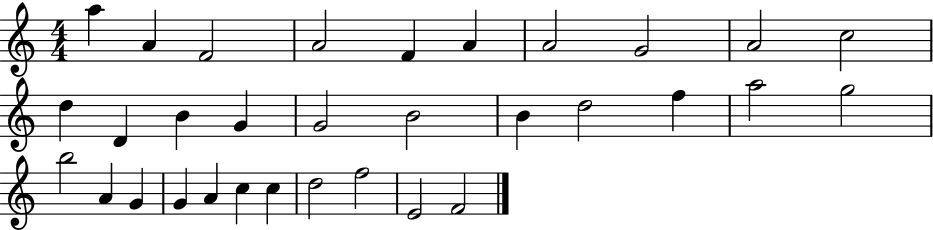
A5/q A4/q F4/h A4/h F4/q A4/q A4/h G4/h A4/h C5/h D5/q D4/q B4/q G4/q G4/h B4/h B4/q D5/h F5/q A5/h G5/h B5/h A4/q G4/q G4/q A4/q C5/q C5/q D5/h F5/h E4/h F4/h